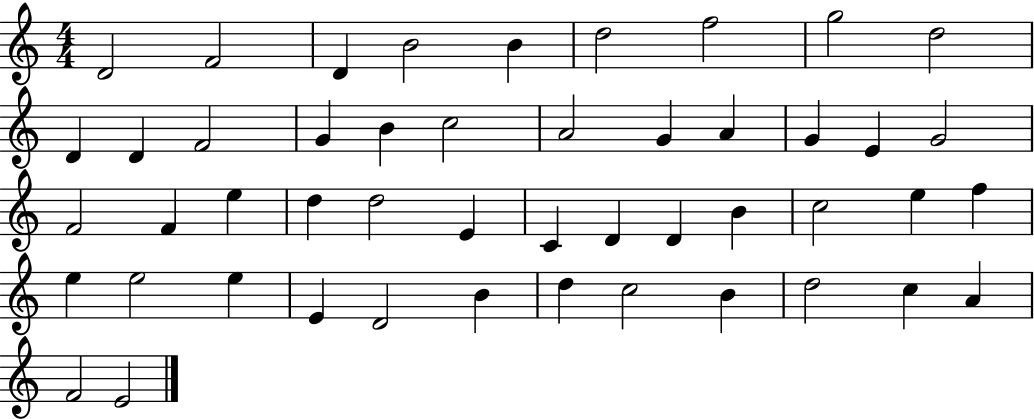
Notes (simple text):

D4/h F4/h D4/q B4/h B4/q D5/h F5/h G5/h D5/h D4/q D4/q F4/h G4/q B4/q C5/h A4/h G4/q A4/q G4/q E4/q G4/h F4/h F4/q E5/q D5/q D5/h E4/q C4/q D4/q D4/q B4/q C5/h E5/q F5/q E5/q E5/h E5/q E4/q D4/h B4/q D5/q C5/h B4/q D5/h C5/q A4/q F4/h E4/h